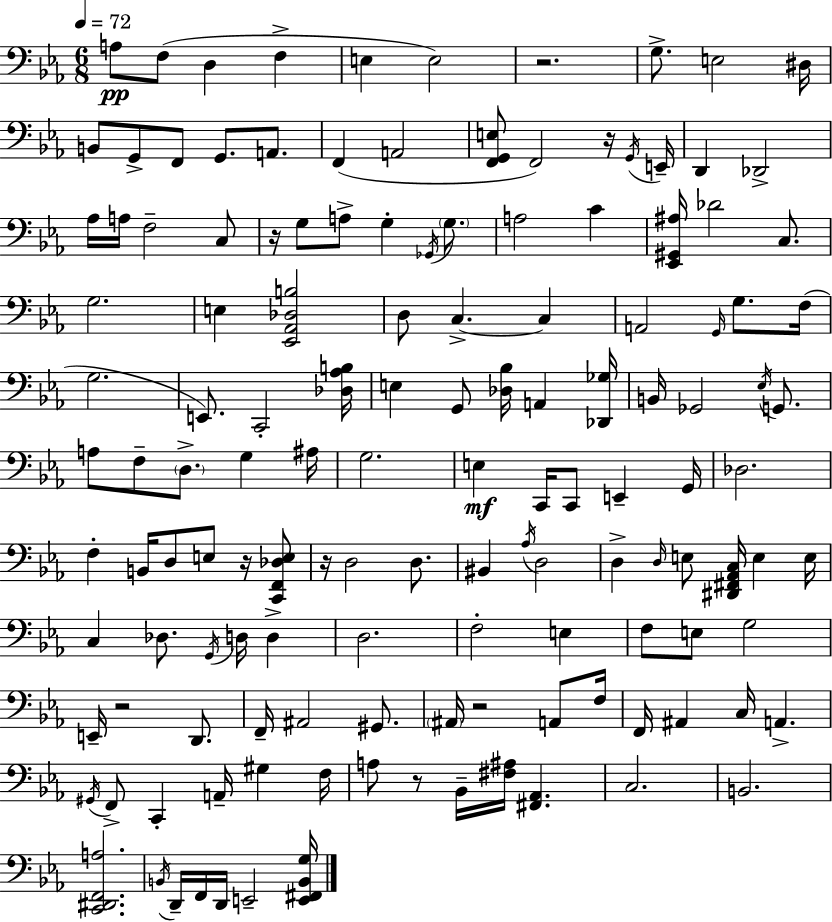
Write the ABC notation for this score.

X:1
T:
M:6/8
L:1/8
Q:1/4=72
K:Eb clef=bass
!pp!=A, (F, D,2 !accent!F,2 | =E,2 =E,4) | z6 | !accent!G,3/2 =E,4 ^D,/2 |
=B,, !accent!G,, F,, G,,3/2 =A,,3/2 | (F,,2 =A,,4 | [F,,G,,=E,] F,,4) z/2 {/G,,/2} !tenuto!=E,,/2 | D,,2 !accent!_D,,4 |
A,/2 =A,/2 !tenuto!F,4 C, | z/2 G, !accent!=A, .G,2 {/_G,,/2} =G,3/2 | =A,4 C2 | [E,,^G,,^A,]/2 _D4 C,3/2 |
G,6 | =E,2 [_E,,A,,_D,=B,]4 | D, !accent!C,3- C,2 | =A,,4 {G,,/2} G,3/2 (F,/2 |
G,6 | =E,,3/2) .C,,4 [_D,A,=B,]/2 | =E,2 G,, [_D,B,]/2 =A,,2 [_D,,_G,]/2 | =B,,/2 _G,,4 {/E,/2} =G,,3/2 |
=A, !tenuto!F, !accent!D,3/2 G,2 ^A,/2 | G,6 | !mf!=E,2 C,,/2 C,, !tenuto!=E,,2 G,,/2 | _D,6 |
.F,2 =B,,/2 D, =E, z/2 [C,,F,,_D,=E,] | z/2 D,4 D,3/2 | ^B,,2 {/A,/2} D,4 | !accent!D,2 {D,/2} =E, [^D,,^F,,A,,C,]/2 =E,2 =E,/2 |
C,2 _D,3/2 {/G,,/2} =D,/2 !accent!=D,2 | D,6 | .F,4 =E,2 | F, =E, G,4 |
!tenuto!=E,,/2 z4 D,,3/2 | !tenuto!F,,/2 ^A,,4 ^G,,3/2 | ^A,,/2 z4 =A,, F,/2 | F,,/2 ^A,,2 C,/2 !accent!=A,,3 |
{/^G,,/2} !accent!F,, .C,,2 !tenuto!=A,,/2 ^G,2 F,/2 | =A, z !tenuto!B,,/2 [^F,^A,]/2 [^F,,_A,,]3 | C,6 | =B,,6 |
[C,,^D,,F,,=A,]6 | {/=B,,/2} !tenuto!D,,/2 F,,/2 D,,/2 !tenuto!=E,,4 [=E,,^F,,=B,,G,]/2 |]